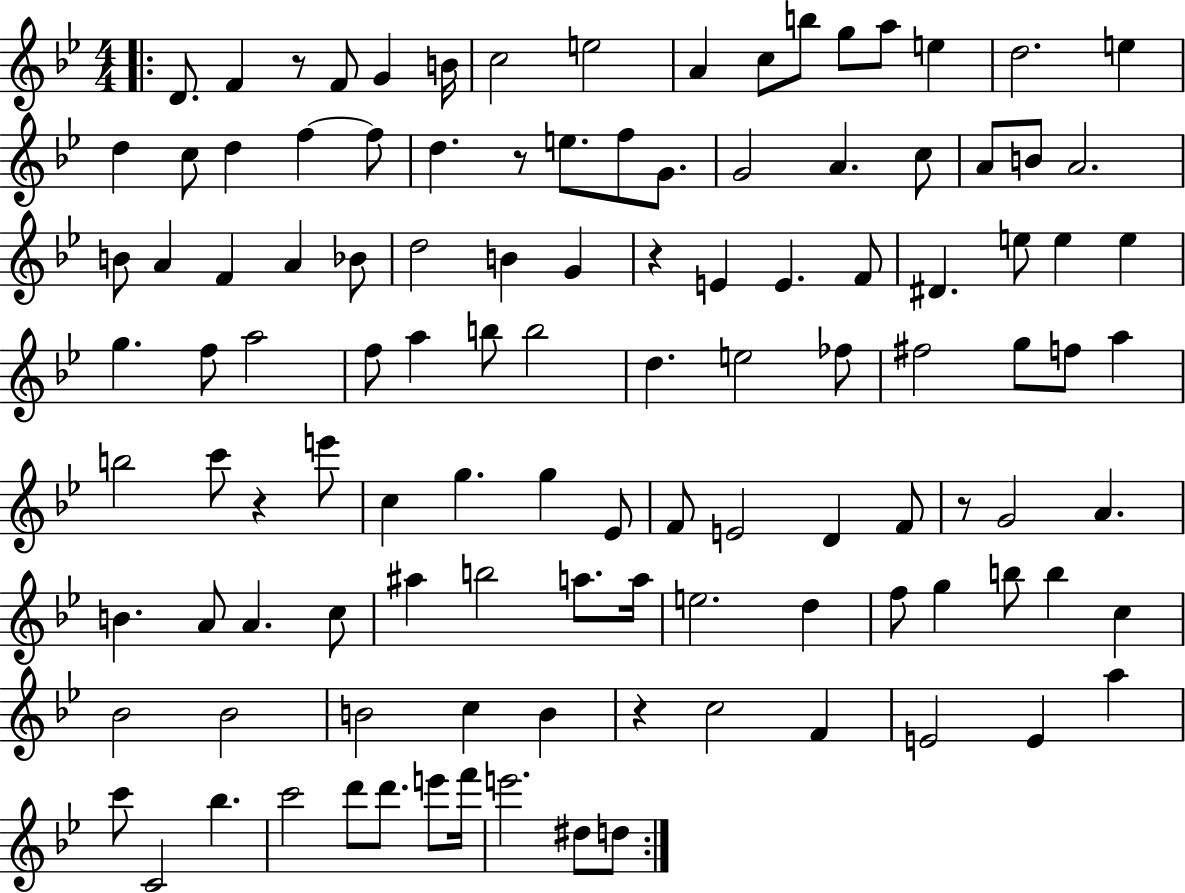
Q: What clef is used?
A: treble